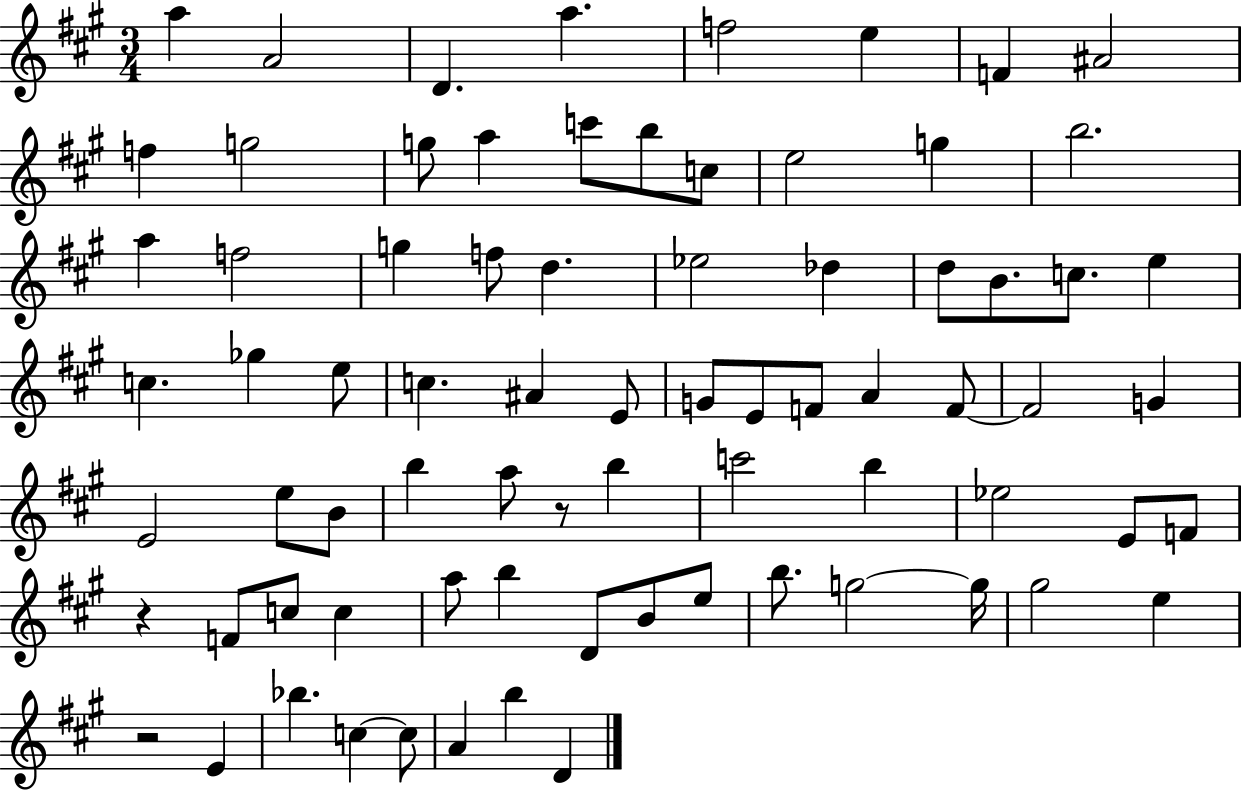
A5/q A4/h D4/q. A5/q. F5/h E5/q F4/q A#4/h F5/q G5/h G5/e A5/q C6/e B5/e C5/e E5/h G5/q B5/h. A5/q F5/h G5/q F5/e D5/q. Eb5/h Db5/q D5/e B4/e. C5/e. E5/q C5/q. Gb5/q E5/e C5/q. A#4/q E4/e G4/e E4/e F4/e A4/q F4/e F4/h G4/q E4/h E5/e B4/e B5/q A5/e R/e B5/q C6/h B5/q Eb5/h E4/e F4/e R/q F4/e C5/e C5/q A5/e B5/q D4/e B4/e E5/e B5/e. G5/h G5/s G#5/h E5/q R/h E4/q Bb5/q. C5/q C5/e A4/q B5/q D4/q